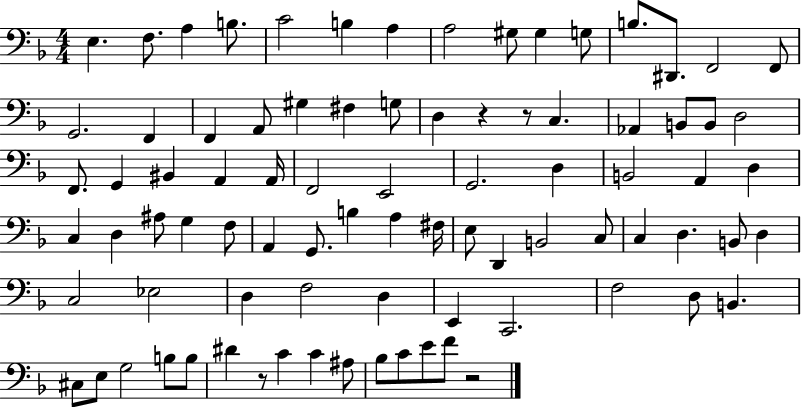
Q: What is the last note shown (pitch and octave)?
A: F4